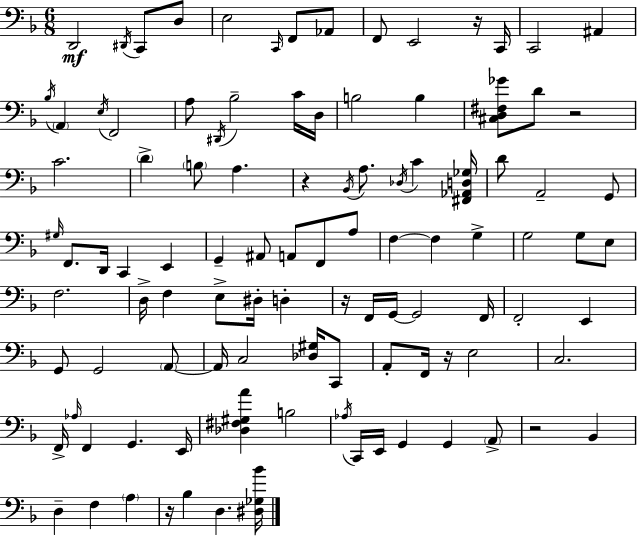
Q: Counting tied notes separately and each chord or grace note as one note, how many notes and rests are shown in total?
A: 104